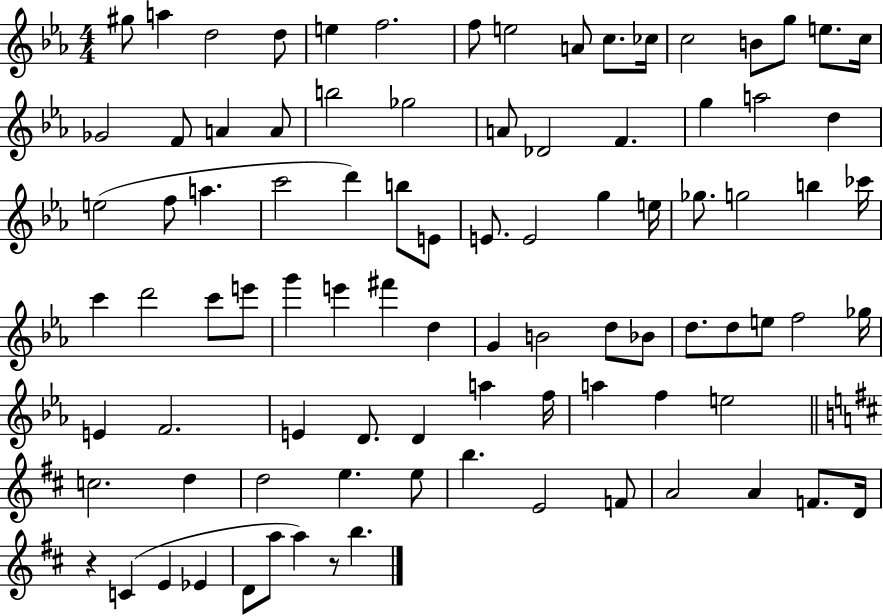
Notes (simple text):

G#5/e A5/q D5/h D5/e E5/q F5/h. F5/e E5/h A4/e C5/e. Cb5/s C5/h B4/e G5/e E5/e. C5/s Gb4/h F4/e A4/q A4/e B5/h Gb5/h A4/e Db4/h F4/q. G5/q A5/h D5/q E5/h F5/e A5/q. C6/h D6/q B5/e E4/e E4/e. E4/h G5/q E5/s Gb5/e. G5/h B5/q Cb6/s C6/q D6/h C6/e E6/e G6/q E6/q F#6/q D5/q G4/q B4/h D5/e Bb4/e D5/e. D5/e E5/e F5/h Gb5/s E4/q F4/h. E4/q D4/e. D4/q A5/q F5/s A5/q F5/q E5/h C5/h. D5/q D5/h E5/q. E5/e B5/q. E4/h F4/e A4/h A4/q F4/e. D4/s R/q C4/q E4/q Eb4/q D4/e A5/e A5/q R/e B5/q.